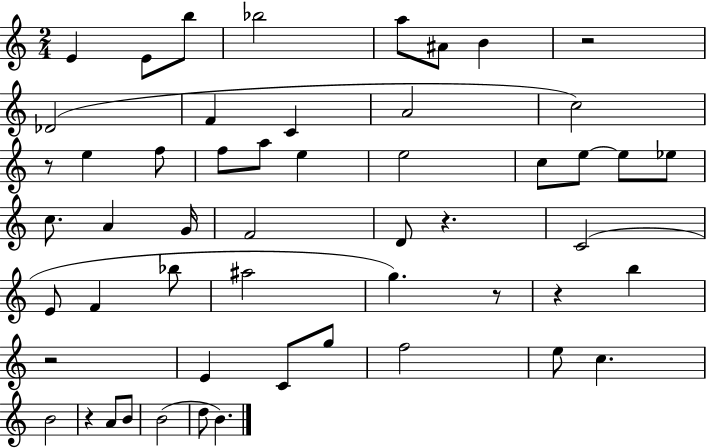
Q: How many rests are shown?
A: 7